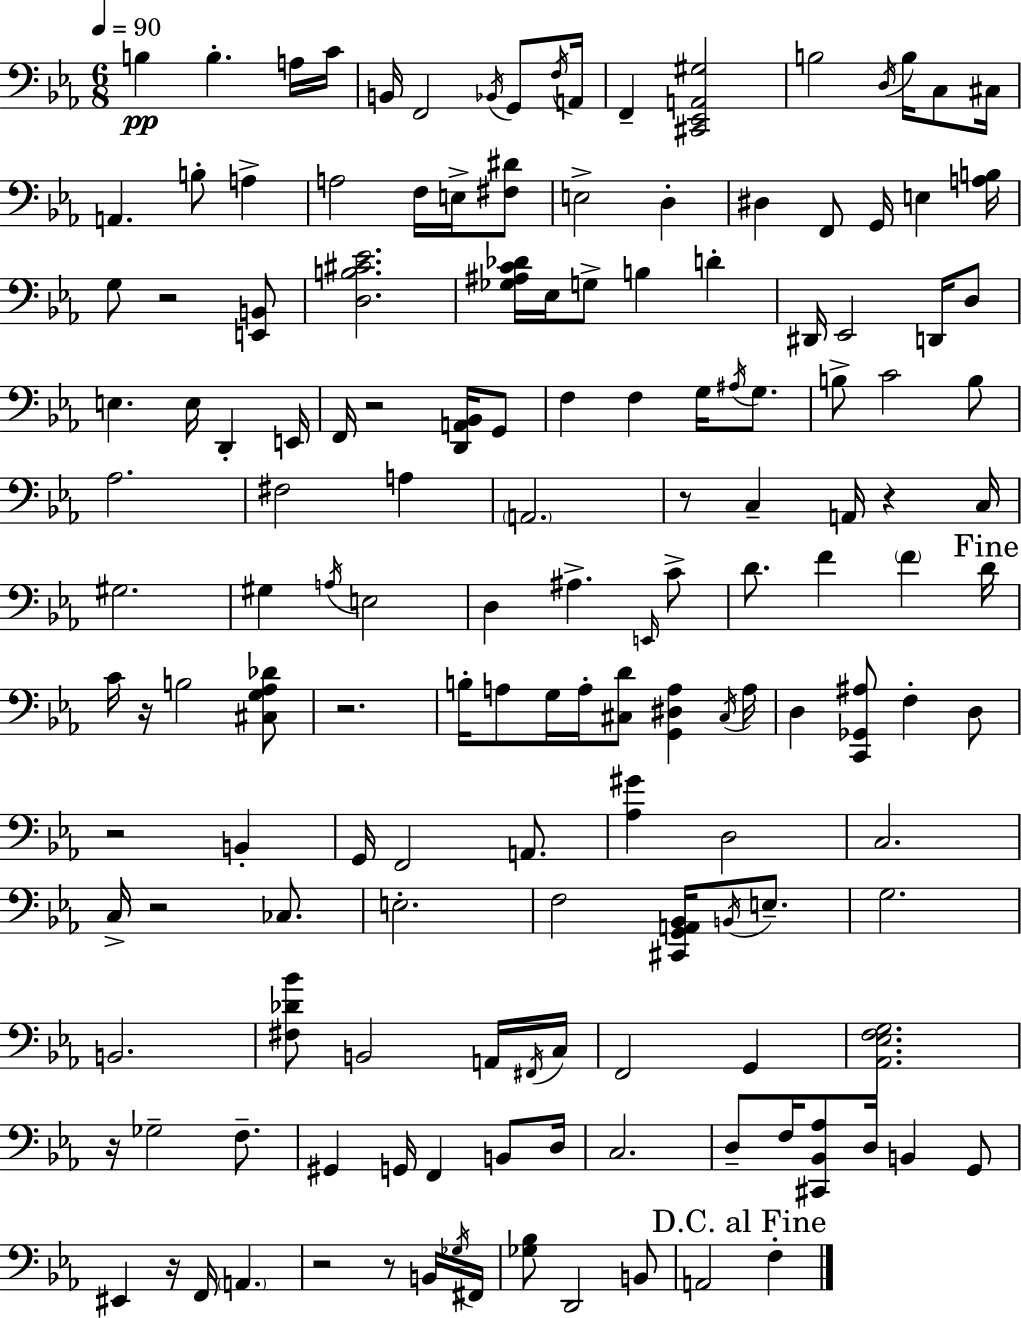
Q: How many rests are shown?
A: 12